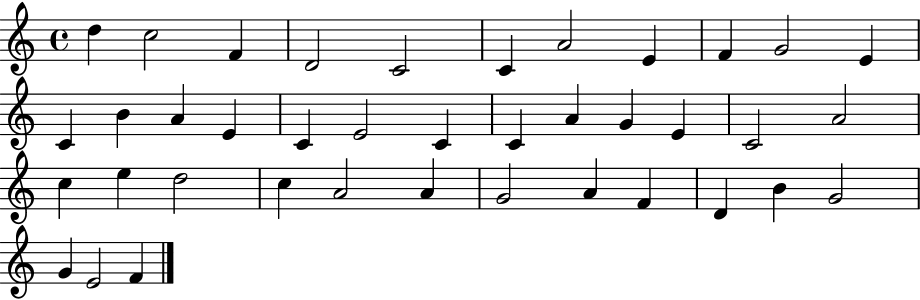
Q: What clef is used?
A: treble